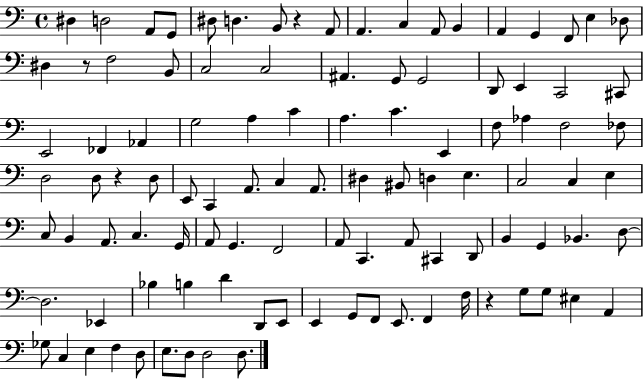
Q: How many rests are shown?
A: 4